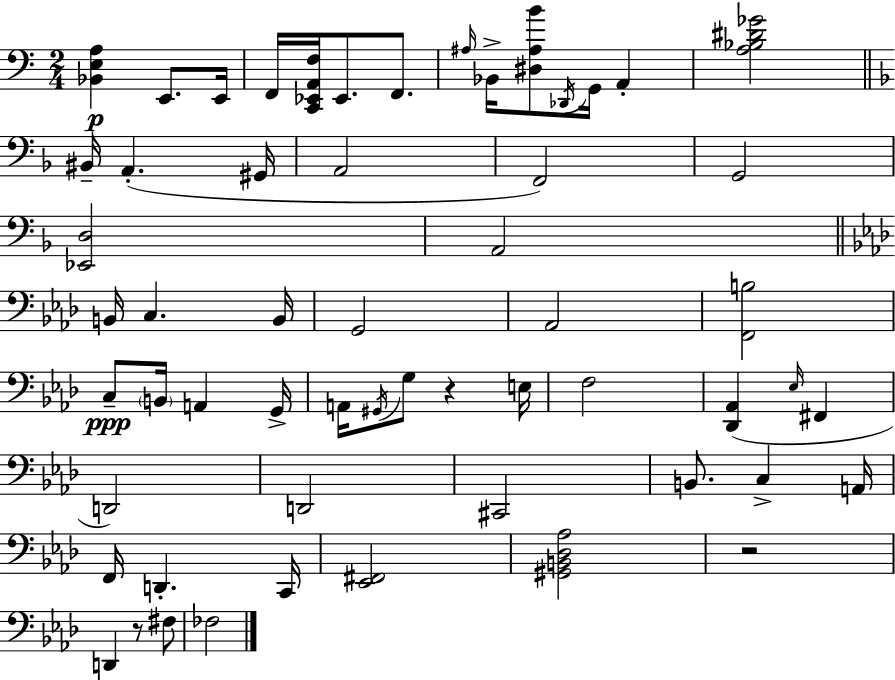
X:1
T:
M:2/4
L:1/8
K:C clef=bass
!p![_B,,E,A,]2 E,,3/2 E,,/2 | F,,/2 [C,,_E,,A,,F,]/2 _E,,3/2 F,,3/2 | {^A,/2} !accent!_B,,/2 [^D,^A,=B] {/_D,,/2} G,,/2 .=A,,2 | [A,_B,^D_G]4 ||
K:F clef=bass
!tenuto!^B,,/2 (.A,,3 ^G,,/2 | A,,4 | F,,4) | G,,4 |
[_E,,D,]4 | A,,4 ||
K:Ab clef=bass
=B,,/2 C,3 =B,,/2 | G,,4 | A,,4 | [F,,=B,]4 |
!ppp!!tenuto!C, =B,,/2 =A,,2 !accent!G,,/2 | =A,,/2 {/^G,,/2} =G, z2 =E,/2 | F,4 | ([D,,A,,]2 {E,/2} ^F,,2 |
=D,,4) | =D,,4 | ^C,,4 | =B,,3/2 !accent!C,2 =A,,/2 |
F,,/2 .=D,,3 C,,/2 | [E,,^F,,]4 | [^G,,=B,,D,A,]4 | z4 |
=D,,2 z ^F, | _F,4 |]